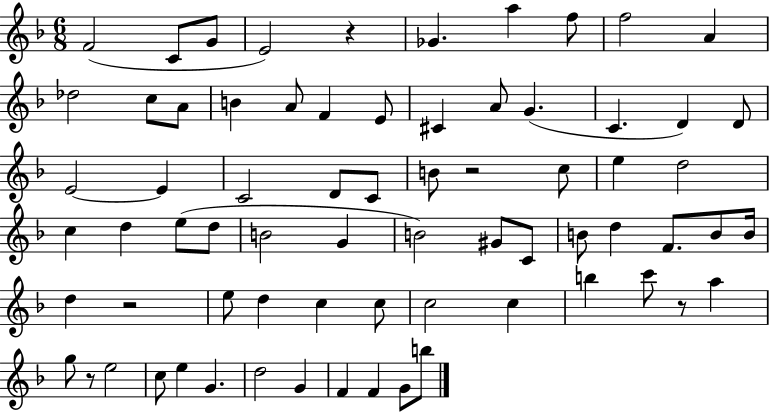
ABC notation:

X:1
T:
M:6/8
L:1/8
K:F
(F4 C G | E4) z2 | _G3 a2 f | f4 A2 |
_d4 c A | =B2 A F2 E | ^C2 A (G3 | C3 D2) D |
E4- E2 | C4 D C | =B z4 c | e2 d4 |
c2 d2 (e d | =B4 G2 | =B4) ^G C | =B d2 F3/2 =B =B/2 |
d2 z4 | e d2 c2 c | c4 c2 | =b2 c' z a2 |
g z e4 | c e2 G3 | d4 G2 | F2 F2 G =b |]